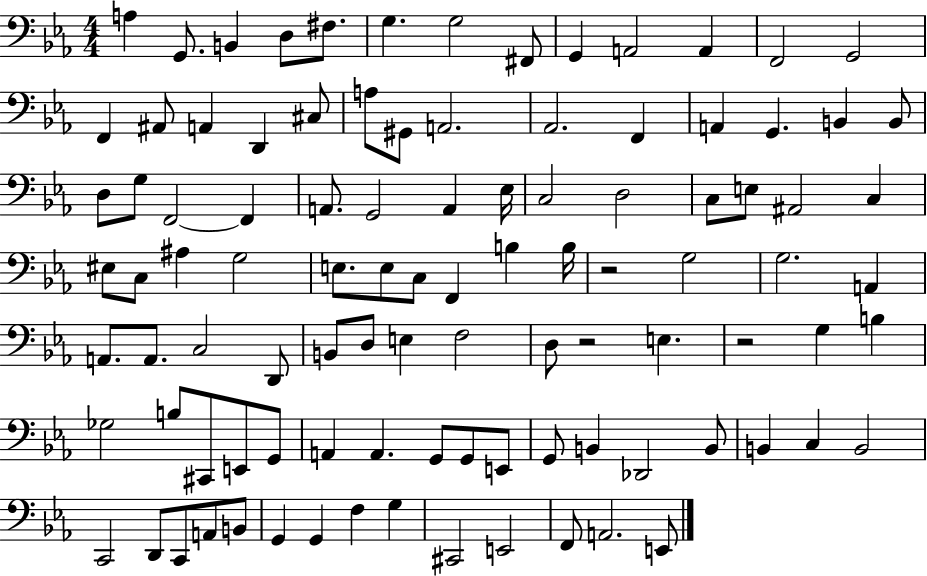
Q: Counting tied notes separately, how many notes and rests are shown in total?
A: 100